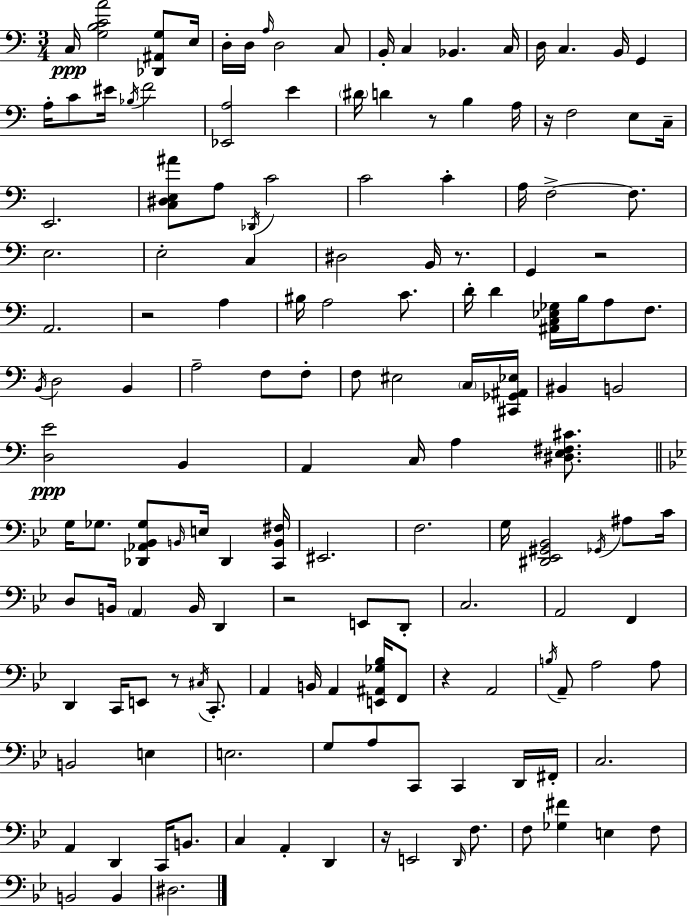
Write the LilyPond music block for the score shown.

{
  \clef bass
  \numericTimeSignature
  \time 3/4
  \key c \major
  c16\ppp <g b c' a'>2 <des, ais, g>8 e16 | d16-. d16 \grace { a16 } d2 c8 | b,16-. c4 bes,4. c16 | d16 c4. b,16 g,4 | \break a16-. c'8 eis'16 \acciaccatura { bes16 } f'2 | <ees, a>2 e'4 | \parenthesize dis'16 d'4 r8 b4 a16 | r16 f2 e8 c16-- | \break e,2. | <c dis e ais'>8 a8 \acciaccatura { des,16 } c'2 | c'2 c'4-. | a16 f2->~ f8. | \break e2. | e2-. c4 | dis2 b,16 r8. | g,4 r2 | \break a,2. | r2 a4 | bis16 a2 c'8. | d'16-. d'4 <ais, c ees ges>16 b16 a8 f8. | \break \acciaccatura { b,16 } d2 b,4 | a2-- f8 f8-. | f8 eis2 \parenthesize c16 <cis, ges, ais, ees>16 | bis,4 b,2 | \break <d e'>2\ppp b,4 | a,4 c16 a4 <dis e fis cis'>8. | \bar "||" \break \key g \minor g16 ges8. <des, aes, bes, ges>8 \grace { b,16 } e16 des,4 <c, b, fis>16 | eis,2. | f2. | g16 <dis, ees, gis, bes,>2 \acciaccatura { ges,16 } ais8 c'16 | \break d8 b,16 \parenthesize a,4 b,16 d,4 | r2 e,8 d,8-. | c2. | a,2 f,4 | \break d,4 c,16 e,8 r8 \acciaccatura { cis16 } c,8.-. | a,4 b,16 a,4 <e, ais, ges bes>16 f,8 | r4 a,2 | \acciaccatura { b16 } a,8-- a2 a8 | \break b,2 e4 | e2. | g8 a8 c,8 c,4 d,16 fis,16-. | c2. | \break a,4 d,4 c,16 b,8. | c4 a,4-. d,4 | r16 e,2 \grace { d,16 } f8. | f8 <ges fis'>4 e4 f8 | \break b,2 b,4 | dis2. | \bar "|."
}